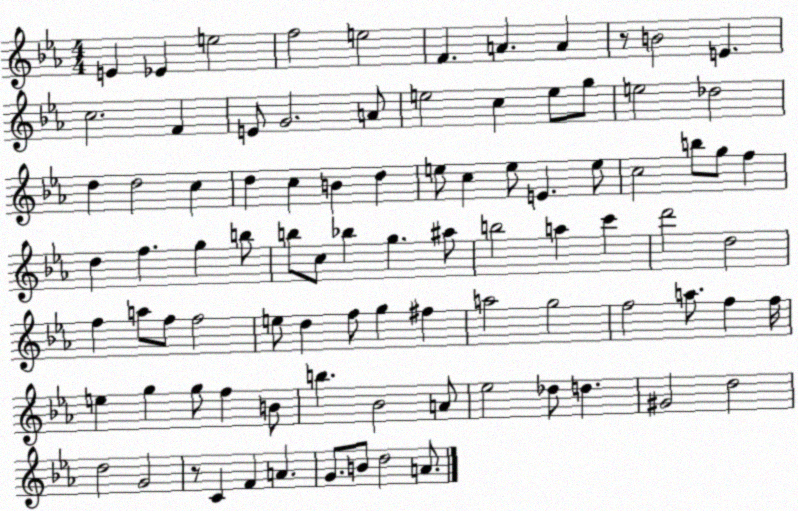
X:1
T:
M:4/4
L:1/8
K:Eb
=E2 _E2 =e4 | f4 =e4 | F3 =A3 =A2 | z =B4 =E3 |
c6 F2 | =E G6 =A | =e4 c2 =e g | =e4 _d4 |
d2 d4 c2 | d2 c2 =B2 d2 | =e c2 =e =E3 =e | c4 =b g f2 |
d2 f3 g2 =b | =b c _b2 g3 ^a | =b4 =a2 c'2 | d'4 d4 |
f2 =a f f4 | =e d2 f g2 ^f2 | =a4 g4 | f4 =a3/2 f2 f/2 |
=e2 g2 g f2 =B | =b3 _B4 =A | e4 _d =d3 | ^G4 d4 |
d4 G4 | z C2 F2 =A3 | G3/2 =B d4 =A3/2 |]